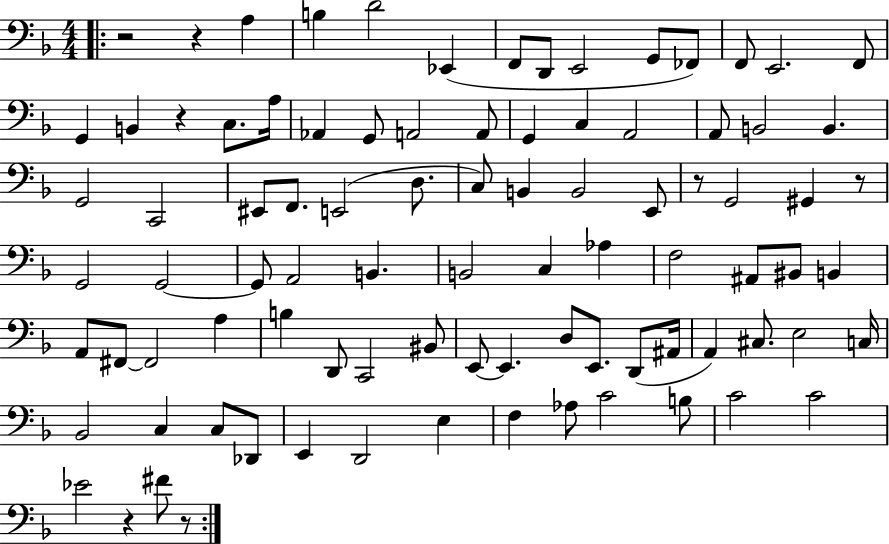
{
  \clef bass
  \numericTimeSignature
  \time 4/4
  \key f \major
  \repeat volta 2 { \bar ".|:" r2 r4 a4 | b4 d'2 ees,4( | f,8 d,8 e,2 g,8 fes,8) | f,8 e,2. f,8 | \break g,4 b,4 r4 c8. a16 | aes,4 g,8 a,2 a,8 | g,4 c4 a,2 | a,8 b,2 b,4. | \break g,2 c,2 | eis,8 f,8. e,2( d8. | c8) b,4 b,2 e,8 | r8 g,2 gis,4 r8 | \break g,2 g,2~ | g,8 a,2 b,4. | b,2 c4 aes4 | f2 ais,8 bis,8 b,4 | \break a,8 fis,8~ fis,2 a4 | b4 d,8 c,2 bis,8 | e,8~ e,4. d8 e,8. d,8( ais,16 | a,4) cis8. e2 c16 | \break bes,2 c4 c8 des,8 | e,4 d,2 e4 | f4 aes8 c'2 b8 | c'2 c'2 | \break ees'2 r4 fis'8 r8 | }
}